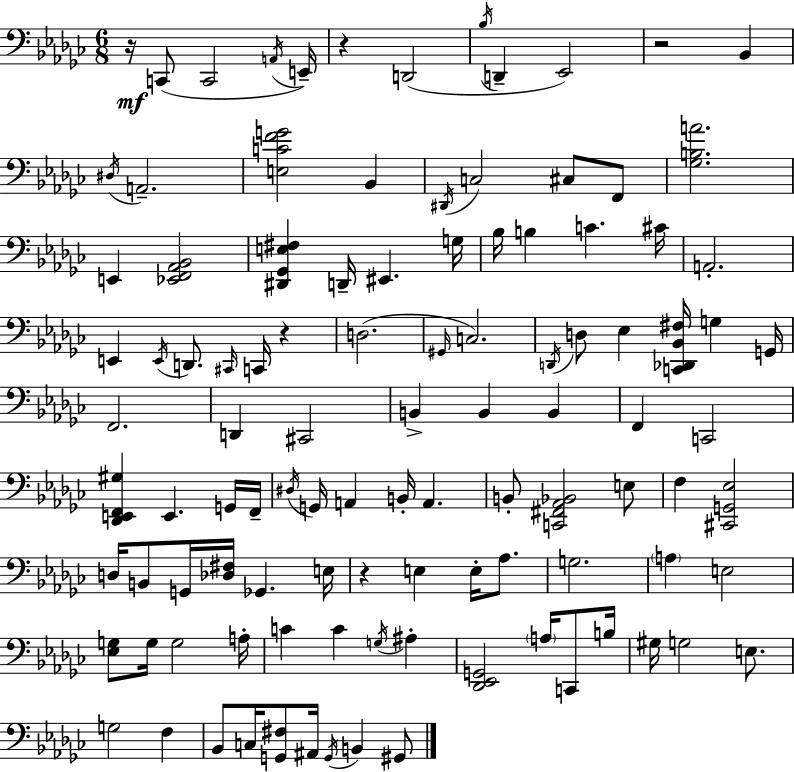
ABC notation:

X:1
T:
M:6/8
L:1/8
K:Ebm clef=bass
!mf!z/2 (=C,, =C,,4 {/=A,,/2} !tenuto!=E,,/2) | z2 (=D,,4 | {/B,/2} !tenuto!=D,,2 E,,4) | z4 B,,2 |
{/^D,/2} !tenuto!=A,,6 | [=E,=CF=G]4 B,,2 | {/^D,,/2} =C,4 ^C, F,, | [G,=B,=A]6 |
=E,,2 [_E,,F,,A,,B,,]4 | [^D,,G,,=E,^F,]2 !tenuto!=D,,/2 ^E,,3 =G,/2 | B,/2 =B,2 =C3 ^C/2 | .=A,,6 |
=E,,2 {/=E,,/2} =D,,3/2 {^C,,/2} =C,,/2 z2 | (=D,6 | {^G,,/2} =C,6) | {/=D,,/2} =D, E,2 [=C,,_D,,B,,^F,]/2 =G,2 =G,,/2 |
F,,6 | =D,,2 ^C,,4 | !accent!=B,,2 =B,,2 =B,,2 | F,,2 =C,,4 |
[D,,=E,,F,,^G,]2 =E,,3 =G,,/2 !tenuto!F,,/2 | {/^D,/2} =G,,/2 =A,,2 .=B,,/2 =A,,3 | .=B,, [=C,,^F,,A,,_B,,]4 =E, | F,2 [^C,,=G,,E,]4 |
=D,/2 =B,, =G,,/2 [_D,^F,]/2 _G,,3 =E,/2 | z2 =E,2 .=E,/2 A,3/2 | =G,6 | =A,2 =E,4 |
[E,=G,] =G,/2 =G,4 .=A,/2 | =C2 =C2 {/=G,/2} .^A,2 | [D,,E,,=G,,]4 =A,/2 =C,, =B,/2 | ^G,/2 =G,4 =E,3/2 |
=G,4 F,2 | B,, =C,/2 [=G,,^F,] ^A,,/2 {/=G,,/2} =B,,2 ^G,, |]